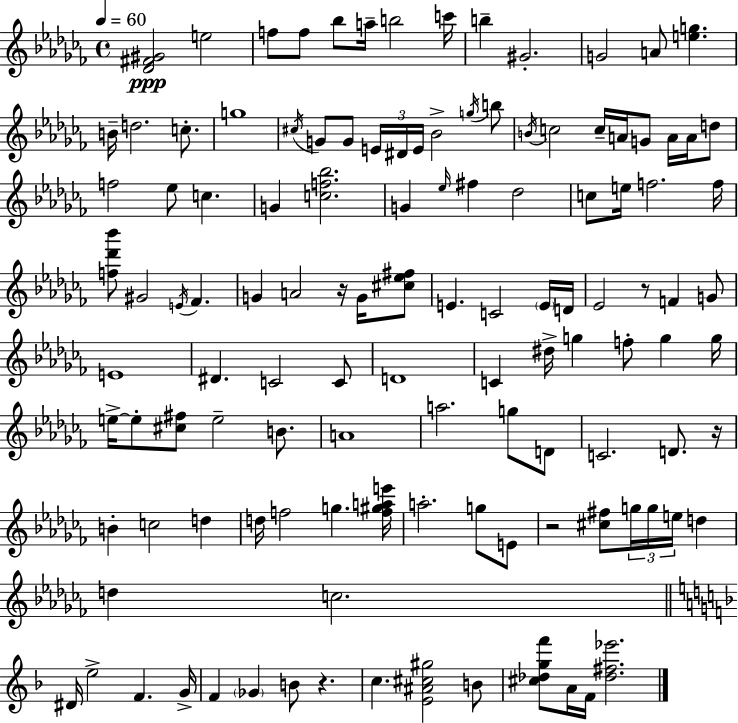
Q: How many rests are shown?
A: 5